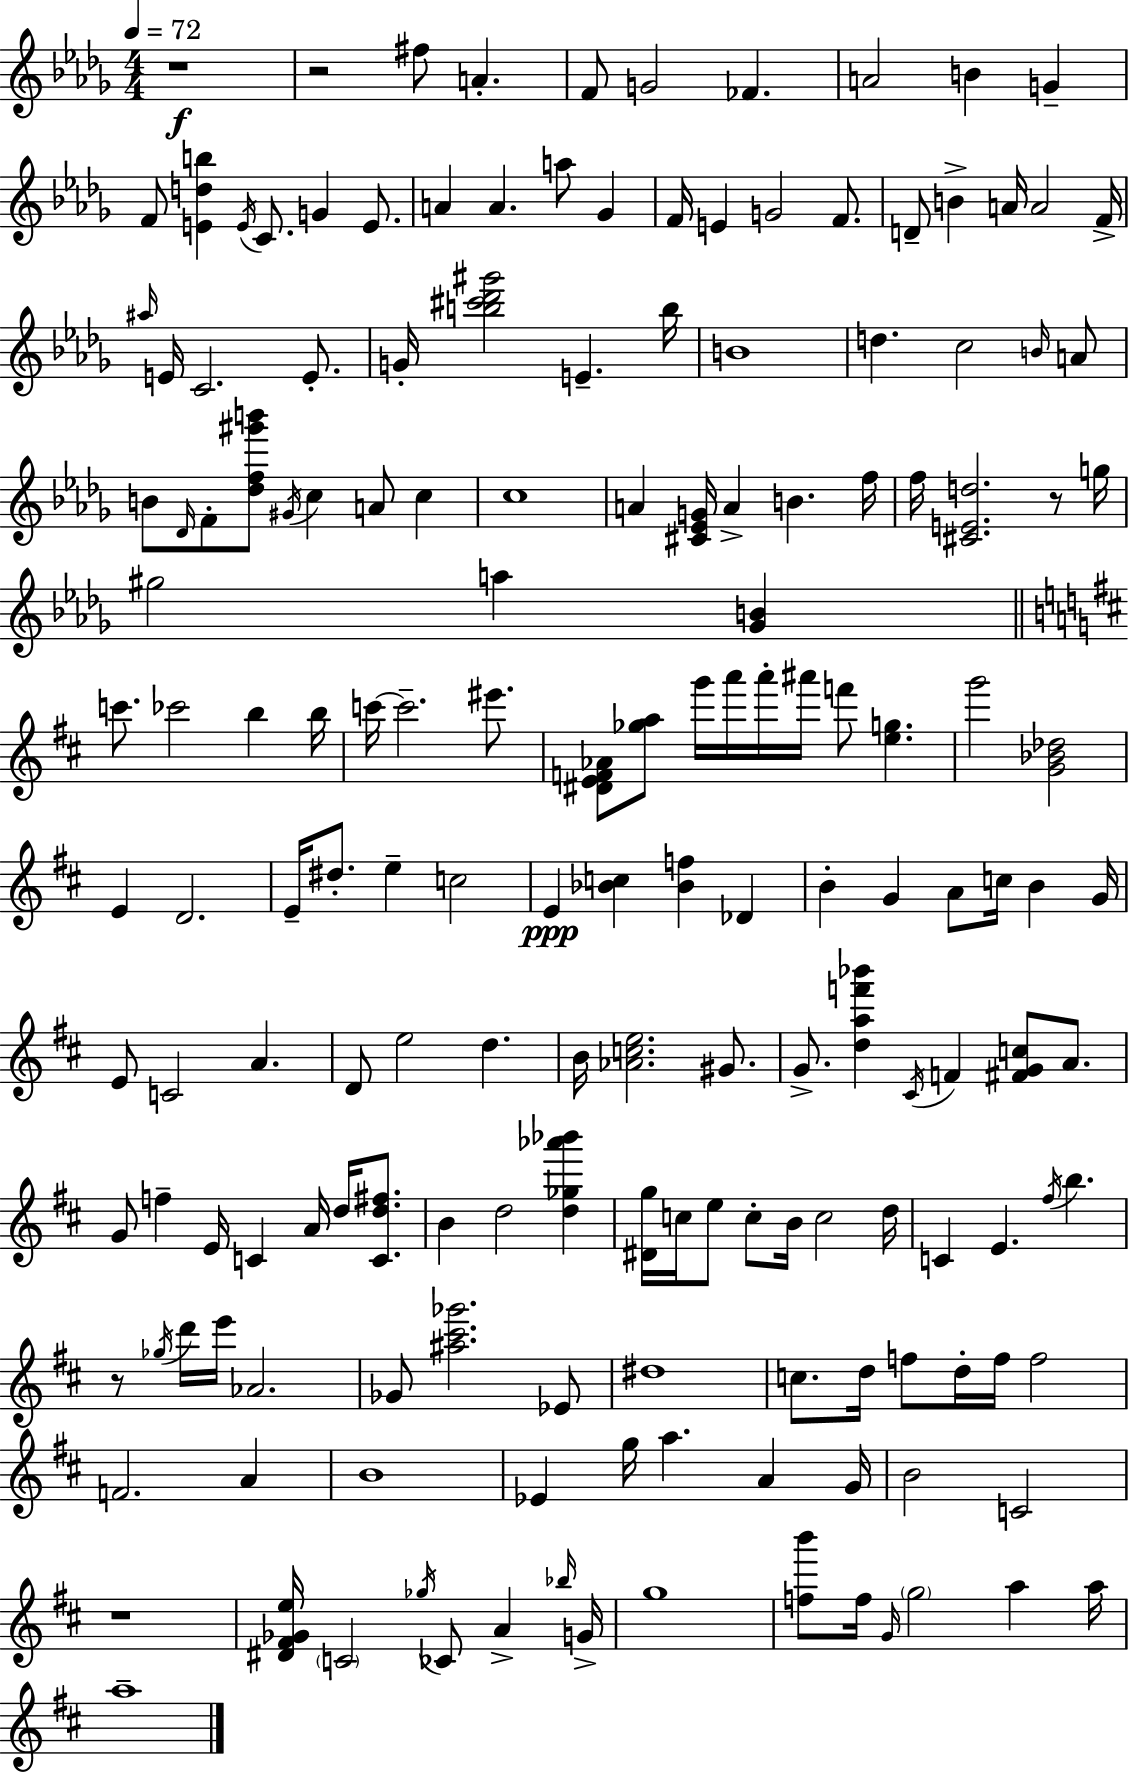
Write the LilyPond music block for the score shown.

{
  \clef treble
  \numericTimeSignature
  \time 4/4
  \key bes \minor
  \tempo 4 = 72
  r1\f | r2 fis''8 a'4.-. | f'8 g'2 fes'4. | a'2 b'4 g'4-- | \break f'8 <e' d'' b''>4 \acciaccatura { e'16 } c'8. g'4 e'8. | a'4 a'4. a''8 ges'4 | f'16 e'4 g'2 f'8. | d'8-- b'4-> a'16 a'2 f'16-> | \break \grace { ais''16 } e'16 c'2. e'8.-. | g'16-. <b'' cis''' des''' gis'''>2 e'4.-- b''16 | b'1 | d''4. c''2 \grace { b'16 } a'8 | \break b'8 \grace { des'16 } f'8-. <des'' f'' gis''' b'''>8 \acciaccatura { gis'16 } c''4 a'8 c''4 | c''1 | a'4 <cis' ees' g'>16 a'4-> b'4. f''16 | f''16 <cis' e' d''>2. r8 g''16 | \break gis''2 a''4 <ges' b'>4 | \bar "||" \break \key d \major c'''8. ces'''2 b''4 b''16 | c'''16~ c'''2.-- eis'''8. | <dis' e' f' aes'>8 <ges'' a''>8 g'''16 a'''16 a'''16-. ais'''16 f'''8 <e'' g''>4. | g'''2 <g' bes' des''>2 | \break e'4 d'2. | e'16-- dis''8.-. e''4-- c''2 | e'4\ppp <bes' c''>4 <bes' f''>4 des'4 | b'4-. g'4 a'8 c''16 b'4 g'16 | \break e'8 c'2 a'4. | d'8 e''2 d''4. | b'16 <aes' c'' e''>2. gis'8. | g'8.-> <d'' a'' f''' bes'''>4 \acciaccatura { cis'16 } f'4 <fis' g' c''>8 a'8. | \break g'8 f''4-- e'16 c'4 a'16 d''16 <c' d'' fis''>8. | b'4 d''2 <d'' ges'' aes''' bes'''>4 | <dis' g''>16 c''16 e''8 c''8-. b'16 c''2 d''16 | c'4 e'4. \acciaccatura { fis''16 } b''4. | \break r8 \acciaccatura { ges''16 } d'''16 e'''16 aes'2. | ges'8 <ais'' cis''' ges'''>2. ees'8 | dis''1 | c''8. d''16 f''8 d''16-. f''16 f''2 | \break f'2. a'4 | b'1 | ees'4 g''16 a''4. a'4 g'16 | b'2 c'2 | \break r1 | <dis' fis' ges' e''>16 \parenthesize c'2 \acciaccatura { ges''16 } ces'8 a'4-> \grace { bes''16 } g'16-> | g''1 | <f'' b'''>8 f''16 \grace { g'16 } \parenthesize g''2 a''4 a''16 | \break a''1-- | \bar "|."
}